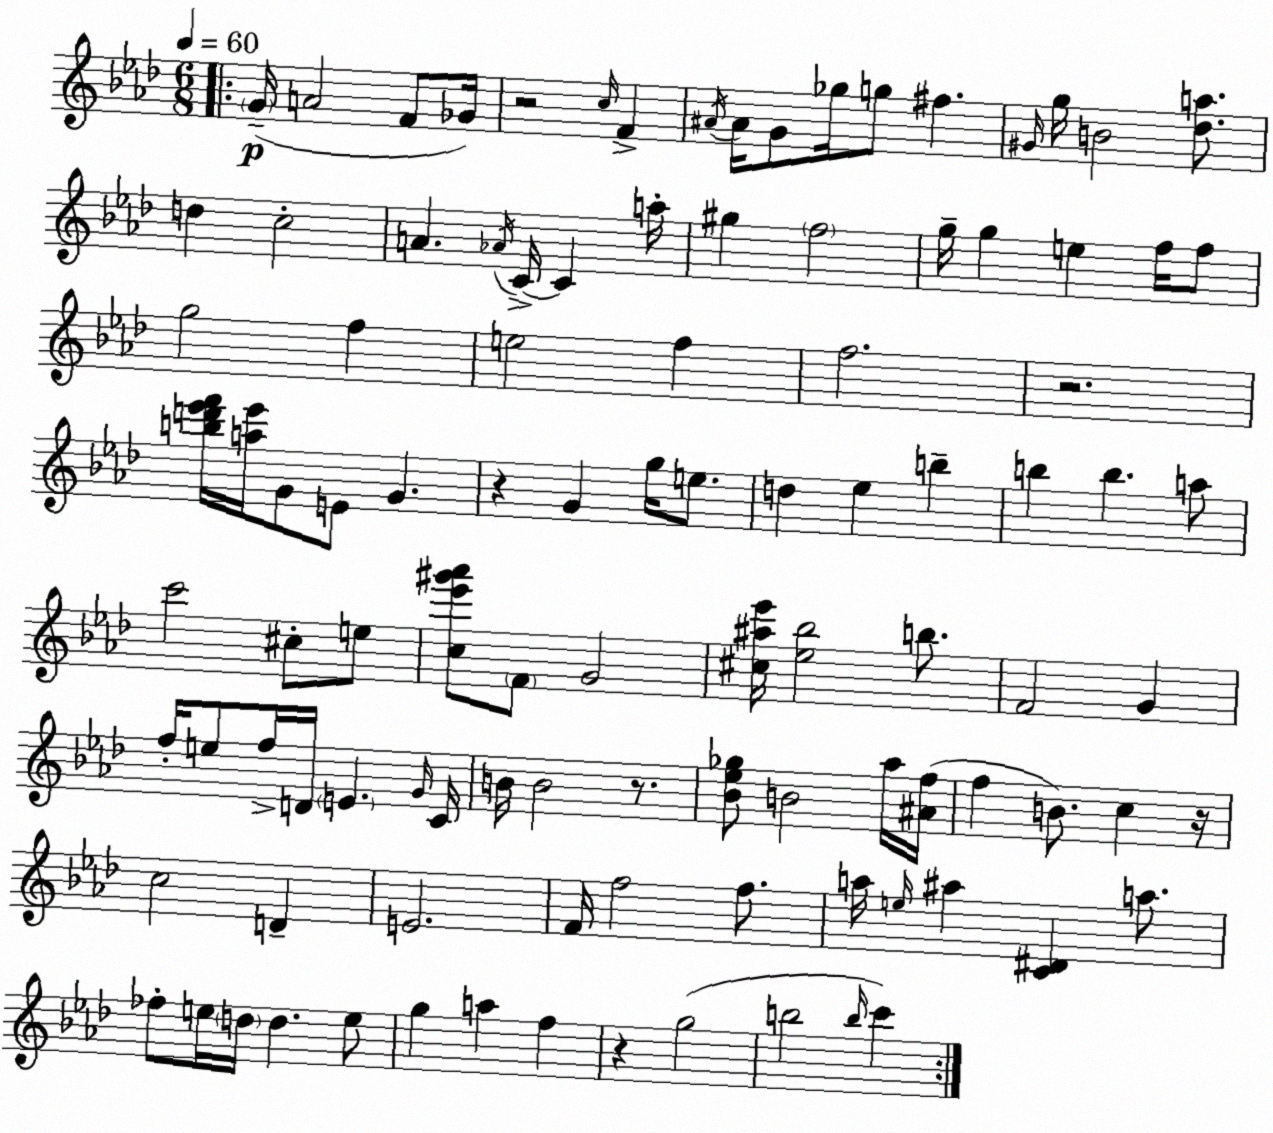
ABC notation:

X:1
T:
M:6/8
L:1/8
Q:1/4=60
K:Ab
|: (!p!!tenuto!G/2 =A4 F _G/2) | z4 {c/2} !accent!F2 | {/^A/2} ^A/2 G _g/2 =g ^f3 | {^G/2} =g/2 =B4 [d=a]3/2 |
=d2 .c4 | =A3 {/_A/2} !accent!C/2- C2 .=a/2 | ^g2 f4 | !tenuto!g/2 g2 =e2 f/2 f |
g4 f2 | =e4 f2 | f6 | z6 |
[=b=d'e'f']/2 [=ae']/2 G =E G3 | z2 G2 g/2 =e3/2 | =d2 e2 !tenuto!=b2 | =b2 =b3 =a |
c'4 .^c =e | [ce'^g'a'] F =G4 | [^c^ae']/2 [eb]4 =b3/2 | F4 G2 |
.f/2 =e !accent!f/2 =D/2 =E3 {G/2} C/2 | =B/2 =B4 z3/2 | [Be_g] =B4 a/2 ([^Af]/2 | f2 =B3/2) c2 z/2 |
c4 !tenuto!=D2 | =E6 | F/2 f4 f3/2 | =a/2 {=e/2} ^a2 [C^D]2 =a3/2 |
._f =e/2 =d/2 =d3 =e | g2 =a2 f2 | z2 (g4 | =b4 {=b/2} c'2) :|